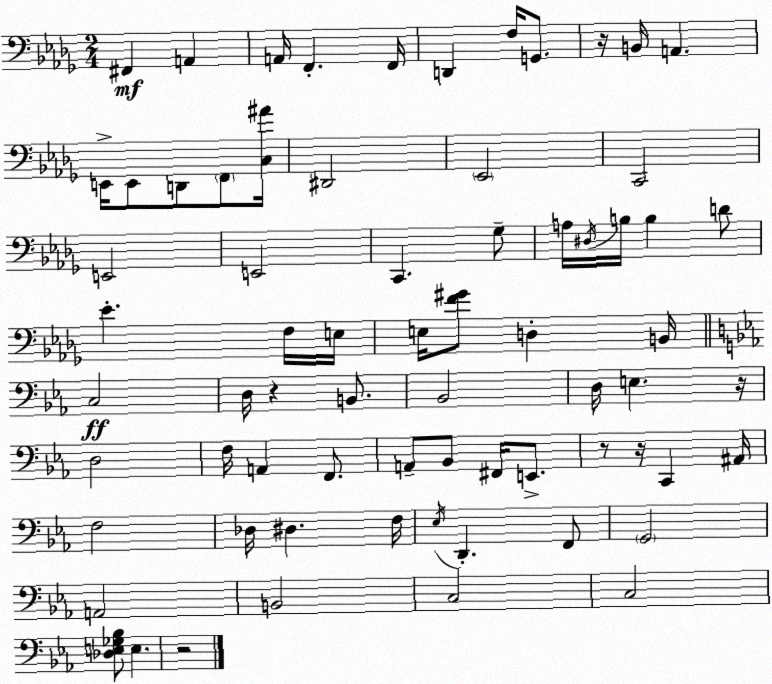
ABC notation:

X:1
T:
M:2/4
L:1/8
K:Bbm clef=bass
!mf!^F,,2 =A,,2 | =A,,/2 .F,,3 F,,/2 | =D,,2 F,/2 =G,,3/2 | z/2 =B,,/2 =A,,3 |
!accent!=E,,/2 =E,, =D,, F,, [C,^A]/2 | ^D,,4 | E,,4 | C,,4 |
=E,,4 | =E,,4 | C,,3 !tenuto!G, | =A,/2 {/^D,/2} =B,/2 =B,2 =D |
.E3 F,/2 =E,/2 | =E,/2 [F^G] .=D,2 =B,,/2 ||
K:Eb clef=bass
!ff!C,4 | D,/2 z2 =B,,3/2 | B,,4 | D,/2 =E,3 z/2 |
D,4 | F,/2 =A,,2 F,,3/2 | !tenuto!=A,, B,, ^F,,/2 !accent!=E,,3/2 | z z/2 C,,2 ^A,,/2 |
F,4 | _D,/2 ^D,3 F,/2 | {/E,/2} .D,,3 F,, | G,,4 |
=A,,4 | =B,,4 | C,4 | C,4 |
[_D,=E,_G,B,] =E,3 | z4 |]